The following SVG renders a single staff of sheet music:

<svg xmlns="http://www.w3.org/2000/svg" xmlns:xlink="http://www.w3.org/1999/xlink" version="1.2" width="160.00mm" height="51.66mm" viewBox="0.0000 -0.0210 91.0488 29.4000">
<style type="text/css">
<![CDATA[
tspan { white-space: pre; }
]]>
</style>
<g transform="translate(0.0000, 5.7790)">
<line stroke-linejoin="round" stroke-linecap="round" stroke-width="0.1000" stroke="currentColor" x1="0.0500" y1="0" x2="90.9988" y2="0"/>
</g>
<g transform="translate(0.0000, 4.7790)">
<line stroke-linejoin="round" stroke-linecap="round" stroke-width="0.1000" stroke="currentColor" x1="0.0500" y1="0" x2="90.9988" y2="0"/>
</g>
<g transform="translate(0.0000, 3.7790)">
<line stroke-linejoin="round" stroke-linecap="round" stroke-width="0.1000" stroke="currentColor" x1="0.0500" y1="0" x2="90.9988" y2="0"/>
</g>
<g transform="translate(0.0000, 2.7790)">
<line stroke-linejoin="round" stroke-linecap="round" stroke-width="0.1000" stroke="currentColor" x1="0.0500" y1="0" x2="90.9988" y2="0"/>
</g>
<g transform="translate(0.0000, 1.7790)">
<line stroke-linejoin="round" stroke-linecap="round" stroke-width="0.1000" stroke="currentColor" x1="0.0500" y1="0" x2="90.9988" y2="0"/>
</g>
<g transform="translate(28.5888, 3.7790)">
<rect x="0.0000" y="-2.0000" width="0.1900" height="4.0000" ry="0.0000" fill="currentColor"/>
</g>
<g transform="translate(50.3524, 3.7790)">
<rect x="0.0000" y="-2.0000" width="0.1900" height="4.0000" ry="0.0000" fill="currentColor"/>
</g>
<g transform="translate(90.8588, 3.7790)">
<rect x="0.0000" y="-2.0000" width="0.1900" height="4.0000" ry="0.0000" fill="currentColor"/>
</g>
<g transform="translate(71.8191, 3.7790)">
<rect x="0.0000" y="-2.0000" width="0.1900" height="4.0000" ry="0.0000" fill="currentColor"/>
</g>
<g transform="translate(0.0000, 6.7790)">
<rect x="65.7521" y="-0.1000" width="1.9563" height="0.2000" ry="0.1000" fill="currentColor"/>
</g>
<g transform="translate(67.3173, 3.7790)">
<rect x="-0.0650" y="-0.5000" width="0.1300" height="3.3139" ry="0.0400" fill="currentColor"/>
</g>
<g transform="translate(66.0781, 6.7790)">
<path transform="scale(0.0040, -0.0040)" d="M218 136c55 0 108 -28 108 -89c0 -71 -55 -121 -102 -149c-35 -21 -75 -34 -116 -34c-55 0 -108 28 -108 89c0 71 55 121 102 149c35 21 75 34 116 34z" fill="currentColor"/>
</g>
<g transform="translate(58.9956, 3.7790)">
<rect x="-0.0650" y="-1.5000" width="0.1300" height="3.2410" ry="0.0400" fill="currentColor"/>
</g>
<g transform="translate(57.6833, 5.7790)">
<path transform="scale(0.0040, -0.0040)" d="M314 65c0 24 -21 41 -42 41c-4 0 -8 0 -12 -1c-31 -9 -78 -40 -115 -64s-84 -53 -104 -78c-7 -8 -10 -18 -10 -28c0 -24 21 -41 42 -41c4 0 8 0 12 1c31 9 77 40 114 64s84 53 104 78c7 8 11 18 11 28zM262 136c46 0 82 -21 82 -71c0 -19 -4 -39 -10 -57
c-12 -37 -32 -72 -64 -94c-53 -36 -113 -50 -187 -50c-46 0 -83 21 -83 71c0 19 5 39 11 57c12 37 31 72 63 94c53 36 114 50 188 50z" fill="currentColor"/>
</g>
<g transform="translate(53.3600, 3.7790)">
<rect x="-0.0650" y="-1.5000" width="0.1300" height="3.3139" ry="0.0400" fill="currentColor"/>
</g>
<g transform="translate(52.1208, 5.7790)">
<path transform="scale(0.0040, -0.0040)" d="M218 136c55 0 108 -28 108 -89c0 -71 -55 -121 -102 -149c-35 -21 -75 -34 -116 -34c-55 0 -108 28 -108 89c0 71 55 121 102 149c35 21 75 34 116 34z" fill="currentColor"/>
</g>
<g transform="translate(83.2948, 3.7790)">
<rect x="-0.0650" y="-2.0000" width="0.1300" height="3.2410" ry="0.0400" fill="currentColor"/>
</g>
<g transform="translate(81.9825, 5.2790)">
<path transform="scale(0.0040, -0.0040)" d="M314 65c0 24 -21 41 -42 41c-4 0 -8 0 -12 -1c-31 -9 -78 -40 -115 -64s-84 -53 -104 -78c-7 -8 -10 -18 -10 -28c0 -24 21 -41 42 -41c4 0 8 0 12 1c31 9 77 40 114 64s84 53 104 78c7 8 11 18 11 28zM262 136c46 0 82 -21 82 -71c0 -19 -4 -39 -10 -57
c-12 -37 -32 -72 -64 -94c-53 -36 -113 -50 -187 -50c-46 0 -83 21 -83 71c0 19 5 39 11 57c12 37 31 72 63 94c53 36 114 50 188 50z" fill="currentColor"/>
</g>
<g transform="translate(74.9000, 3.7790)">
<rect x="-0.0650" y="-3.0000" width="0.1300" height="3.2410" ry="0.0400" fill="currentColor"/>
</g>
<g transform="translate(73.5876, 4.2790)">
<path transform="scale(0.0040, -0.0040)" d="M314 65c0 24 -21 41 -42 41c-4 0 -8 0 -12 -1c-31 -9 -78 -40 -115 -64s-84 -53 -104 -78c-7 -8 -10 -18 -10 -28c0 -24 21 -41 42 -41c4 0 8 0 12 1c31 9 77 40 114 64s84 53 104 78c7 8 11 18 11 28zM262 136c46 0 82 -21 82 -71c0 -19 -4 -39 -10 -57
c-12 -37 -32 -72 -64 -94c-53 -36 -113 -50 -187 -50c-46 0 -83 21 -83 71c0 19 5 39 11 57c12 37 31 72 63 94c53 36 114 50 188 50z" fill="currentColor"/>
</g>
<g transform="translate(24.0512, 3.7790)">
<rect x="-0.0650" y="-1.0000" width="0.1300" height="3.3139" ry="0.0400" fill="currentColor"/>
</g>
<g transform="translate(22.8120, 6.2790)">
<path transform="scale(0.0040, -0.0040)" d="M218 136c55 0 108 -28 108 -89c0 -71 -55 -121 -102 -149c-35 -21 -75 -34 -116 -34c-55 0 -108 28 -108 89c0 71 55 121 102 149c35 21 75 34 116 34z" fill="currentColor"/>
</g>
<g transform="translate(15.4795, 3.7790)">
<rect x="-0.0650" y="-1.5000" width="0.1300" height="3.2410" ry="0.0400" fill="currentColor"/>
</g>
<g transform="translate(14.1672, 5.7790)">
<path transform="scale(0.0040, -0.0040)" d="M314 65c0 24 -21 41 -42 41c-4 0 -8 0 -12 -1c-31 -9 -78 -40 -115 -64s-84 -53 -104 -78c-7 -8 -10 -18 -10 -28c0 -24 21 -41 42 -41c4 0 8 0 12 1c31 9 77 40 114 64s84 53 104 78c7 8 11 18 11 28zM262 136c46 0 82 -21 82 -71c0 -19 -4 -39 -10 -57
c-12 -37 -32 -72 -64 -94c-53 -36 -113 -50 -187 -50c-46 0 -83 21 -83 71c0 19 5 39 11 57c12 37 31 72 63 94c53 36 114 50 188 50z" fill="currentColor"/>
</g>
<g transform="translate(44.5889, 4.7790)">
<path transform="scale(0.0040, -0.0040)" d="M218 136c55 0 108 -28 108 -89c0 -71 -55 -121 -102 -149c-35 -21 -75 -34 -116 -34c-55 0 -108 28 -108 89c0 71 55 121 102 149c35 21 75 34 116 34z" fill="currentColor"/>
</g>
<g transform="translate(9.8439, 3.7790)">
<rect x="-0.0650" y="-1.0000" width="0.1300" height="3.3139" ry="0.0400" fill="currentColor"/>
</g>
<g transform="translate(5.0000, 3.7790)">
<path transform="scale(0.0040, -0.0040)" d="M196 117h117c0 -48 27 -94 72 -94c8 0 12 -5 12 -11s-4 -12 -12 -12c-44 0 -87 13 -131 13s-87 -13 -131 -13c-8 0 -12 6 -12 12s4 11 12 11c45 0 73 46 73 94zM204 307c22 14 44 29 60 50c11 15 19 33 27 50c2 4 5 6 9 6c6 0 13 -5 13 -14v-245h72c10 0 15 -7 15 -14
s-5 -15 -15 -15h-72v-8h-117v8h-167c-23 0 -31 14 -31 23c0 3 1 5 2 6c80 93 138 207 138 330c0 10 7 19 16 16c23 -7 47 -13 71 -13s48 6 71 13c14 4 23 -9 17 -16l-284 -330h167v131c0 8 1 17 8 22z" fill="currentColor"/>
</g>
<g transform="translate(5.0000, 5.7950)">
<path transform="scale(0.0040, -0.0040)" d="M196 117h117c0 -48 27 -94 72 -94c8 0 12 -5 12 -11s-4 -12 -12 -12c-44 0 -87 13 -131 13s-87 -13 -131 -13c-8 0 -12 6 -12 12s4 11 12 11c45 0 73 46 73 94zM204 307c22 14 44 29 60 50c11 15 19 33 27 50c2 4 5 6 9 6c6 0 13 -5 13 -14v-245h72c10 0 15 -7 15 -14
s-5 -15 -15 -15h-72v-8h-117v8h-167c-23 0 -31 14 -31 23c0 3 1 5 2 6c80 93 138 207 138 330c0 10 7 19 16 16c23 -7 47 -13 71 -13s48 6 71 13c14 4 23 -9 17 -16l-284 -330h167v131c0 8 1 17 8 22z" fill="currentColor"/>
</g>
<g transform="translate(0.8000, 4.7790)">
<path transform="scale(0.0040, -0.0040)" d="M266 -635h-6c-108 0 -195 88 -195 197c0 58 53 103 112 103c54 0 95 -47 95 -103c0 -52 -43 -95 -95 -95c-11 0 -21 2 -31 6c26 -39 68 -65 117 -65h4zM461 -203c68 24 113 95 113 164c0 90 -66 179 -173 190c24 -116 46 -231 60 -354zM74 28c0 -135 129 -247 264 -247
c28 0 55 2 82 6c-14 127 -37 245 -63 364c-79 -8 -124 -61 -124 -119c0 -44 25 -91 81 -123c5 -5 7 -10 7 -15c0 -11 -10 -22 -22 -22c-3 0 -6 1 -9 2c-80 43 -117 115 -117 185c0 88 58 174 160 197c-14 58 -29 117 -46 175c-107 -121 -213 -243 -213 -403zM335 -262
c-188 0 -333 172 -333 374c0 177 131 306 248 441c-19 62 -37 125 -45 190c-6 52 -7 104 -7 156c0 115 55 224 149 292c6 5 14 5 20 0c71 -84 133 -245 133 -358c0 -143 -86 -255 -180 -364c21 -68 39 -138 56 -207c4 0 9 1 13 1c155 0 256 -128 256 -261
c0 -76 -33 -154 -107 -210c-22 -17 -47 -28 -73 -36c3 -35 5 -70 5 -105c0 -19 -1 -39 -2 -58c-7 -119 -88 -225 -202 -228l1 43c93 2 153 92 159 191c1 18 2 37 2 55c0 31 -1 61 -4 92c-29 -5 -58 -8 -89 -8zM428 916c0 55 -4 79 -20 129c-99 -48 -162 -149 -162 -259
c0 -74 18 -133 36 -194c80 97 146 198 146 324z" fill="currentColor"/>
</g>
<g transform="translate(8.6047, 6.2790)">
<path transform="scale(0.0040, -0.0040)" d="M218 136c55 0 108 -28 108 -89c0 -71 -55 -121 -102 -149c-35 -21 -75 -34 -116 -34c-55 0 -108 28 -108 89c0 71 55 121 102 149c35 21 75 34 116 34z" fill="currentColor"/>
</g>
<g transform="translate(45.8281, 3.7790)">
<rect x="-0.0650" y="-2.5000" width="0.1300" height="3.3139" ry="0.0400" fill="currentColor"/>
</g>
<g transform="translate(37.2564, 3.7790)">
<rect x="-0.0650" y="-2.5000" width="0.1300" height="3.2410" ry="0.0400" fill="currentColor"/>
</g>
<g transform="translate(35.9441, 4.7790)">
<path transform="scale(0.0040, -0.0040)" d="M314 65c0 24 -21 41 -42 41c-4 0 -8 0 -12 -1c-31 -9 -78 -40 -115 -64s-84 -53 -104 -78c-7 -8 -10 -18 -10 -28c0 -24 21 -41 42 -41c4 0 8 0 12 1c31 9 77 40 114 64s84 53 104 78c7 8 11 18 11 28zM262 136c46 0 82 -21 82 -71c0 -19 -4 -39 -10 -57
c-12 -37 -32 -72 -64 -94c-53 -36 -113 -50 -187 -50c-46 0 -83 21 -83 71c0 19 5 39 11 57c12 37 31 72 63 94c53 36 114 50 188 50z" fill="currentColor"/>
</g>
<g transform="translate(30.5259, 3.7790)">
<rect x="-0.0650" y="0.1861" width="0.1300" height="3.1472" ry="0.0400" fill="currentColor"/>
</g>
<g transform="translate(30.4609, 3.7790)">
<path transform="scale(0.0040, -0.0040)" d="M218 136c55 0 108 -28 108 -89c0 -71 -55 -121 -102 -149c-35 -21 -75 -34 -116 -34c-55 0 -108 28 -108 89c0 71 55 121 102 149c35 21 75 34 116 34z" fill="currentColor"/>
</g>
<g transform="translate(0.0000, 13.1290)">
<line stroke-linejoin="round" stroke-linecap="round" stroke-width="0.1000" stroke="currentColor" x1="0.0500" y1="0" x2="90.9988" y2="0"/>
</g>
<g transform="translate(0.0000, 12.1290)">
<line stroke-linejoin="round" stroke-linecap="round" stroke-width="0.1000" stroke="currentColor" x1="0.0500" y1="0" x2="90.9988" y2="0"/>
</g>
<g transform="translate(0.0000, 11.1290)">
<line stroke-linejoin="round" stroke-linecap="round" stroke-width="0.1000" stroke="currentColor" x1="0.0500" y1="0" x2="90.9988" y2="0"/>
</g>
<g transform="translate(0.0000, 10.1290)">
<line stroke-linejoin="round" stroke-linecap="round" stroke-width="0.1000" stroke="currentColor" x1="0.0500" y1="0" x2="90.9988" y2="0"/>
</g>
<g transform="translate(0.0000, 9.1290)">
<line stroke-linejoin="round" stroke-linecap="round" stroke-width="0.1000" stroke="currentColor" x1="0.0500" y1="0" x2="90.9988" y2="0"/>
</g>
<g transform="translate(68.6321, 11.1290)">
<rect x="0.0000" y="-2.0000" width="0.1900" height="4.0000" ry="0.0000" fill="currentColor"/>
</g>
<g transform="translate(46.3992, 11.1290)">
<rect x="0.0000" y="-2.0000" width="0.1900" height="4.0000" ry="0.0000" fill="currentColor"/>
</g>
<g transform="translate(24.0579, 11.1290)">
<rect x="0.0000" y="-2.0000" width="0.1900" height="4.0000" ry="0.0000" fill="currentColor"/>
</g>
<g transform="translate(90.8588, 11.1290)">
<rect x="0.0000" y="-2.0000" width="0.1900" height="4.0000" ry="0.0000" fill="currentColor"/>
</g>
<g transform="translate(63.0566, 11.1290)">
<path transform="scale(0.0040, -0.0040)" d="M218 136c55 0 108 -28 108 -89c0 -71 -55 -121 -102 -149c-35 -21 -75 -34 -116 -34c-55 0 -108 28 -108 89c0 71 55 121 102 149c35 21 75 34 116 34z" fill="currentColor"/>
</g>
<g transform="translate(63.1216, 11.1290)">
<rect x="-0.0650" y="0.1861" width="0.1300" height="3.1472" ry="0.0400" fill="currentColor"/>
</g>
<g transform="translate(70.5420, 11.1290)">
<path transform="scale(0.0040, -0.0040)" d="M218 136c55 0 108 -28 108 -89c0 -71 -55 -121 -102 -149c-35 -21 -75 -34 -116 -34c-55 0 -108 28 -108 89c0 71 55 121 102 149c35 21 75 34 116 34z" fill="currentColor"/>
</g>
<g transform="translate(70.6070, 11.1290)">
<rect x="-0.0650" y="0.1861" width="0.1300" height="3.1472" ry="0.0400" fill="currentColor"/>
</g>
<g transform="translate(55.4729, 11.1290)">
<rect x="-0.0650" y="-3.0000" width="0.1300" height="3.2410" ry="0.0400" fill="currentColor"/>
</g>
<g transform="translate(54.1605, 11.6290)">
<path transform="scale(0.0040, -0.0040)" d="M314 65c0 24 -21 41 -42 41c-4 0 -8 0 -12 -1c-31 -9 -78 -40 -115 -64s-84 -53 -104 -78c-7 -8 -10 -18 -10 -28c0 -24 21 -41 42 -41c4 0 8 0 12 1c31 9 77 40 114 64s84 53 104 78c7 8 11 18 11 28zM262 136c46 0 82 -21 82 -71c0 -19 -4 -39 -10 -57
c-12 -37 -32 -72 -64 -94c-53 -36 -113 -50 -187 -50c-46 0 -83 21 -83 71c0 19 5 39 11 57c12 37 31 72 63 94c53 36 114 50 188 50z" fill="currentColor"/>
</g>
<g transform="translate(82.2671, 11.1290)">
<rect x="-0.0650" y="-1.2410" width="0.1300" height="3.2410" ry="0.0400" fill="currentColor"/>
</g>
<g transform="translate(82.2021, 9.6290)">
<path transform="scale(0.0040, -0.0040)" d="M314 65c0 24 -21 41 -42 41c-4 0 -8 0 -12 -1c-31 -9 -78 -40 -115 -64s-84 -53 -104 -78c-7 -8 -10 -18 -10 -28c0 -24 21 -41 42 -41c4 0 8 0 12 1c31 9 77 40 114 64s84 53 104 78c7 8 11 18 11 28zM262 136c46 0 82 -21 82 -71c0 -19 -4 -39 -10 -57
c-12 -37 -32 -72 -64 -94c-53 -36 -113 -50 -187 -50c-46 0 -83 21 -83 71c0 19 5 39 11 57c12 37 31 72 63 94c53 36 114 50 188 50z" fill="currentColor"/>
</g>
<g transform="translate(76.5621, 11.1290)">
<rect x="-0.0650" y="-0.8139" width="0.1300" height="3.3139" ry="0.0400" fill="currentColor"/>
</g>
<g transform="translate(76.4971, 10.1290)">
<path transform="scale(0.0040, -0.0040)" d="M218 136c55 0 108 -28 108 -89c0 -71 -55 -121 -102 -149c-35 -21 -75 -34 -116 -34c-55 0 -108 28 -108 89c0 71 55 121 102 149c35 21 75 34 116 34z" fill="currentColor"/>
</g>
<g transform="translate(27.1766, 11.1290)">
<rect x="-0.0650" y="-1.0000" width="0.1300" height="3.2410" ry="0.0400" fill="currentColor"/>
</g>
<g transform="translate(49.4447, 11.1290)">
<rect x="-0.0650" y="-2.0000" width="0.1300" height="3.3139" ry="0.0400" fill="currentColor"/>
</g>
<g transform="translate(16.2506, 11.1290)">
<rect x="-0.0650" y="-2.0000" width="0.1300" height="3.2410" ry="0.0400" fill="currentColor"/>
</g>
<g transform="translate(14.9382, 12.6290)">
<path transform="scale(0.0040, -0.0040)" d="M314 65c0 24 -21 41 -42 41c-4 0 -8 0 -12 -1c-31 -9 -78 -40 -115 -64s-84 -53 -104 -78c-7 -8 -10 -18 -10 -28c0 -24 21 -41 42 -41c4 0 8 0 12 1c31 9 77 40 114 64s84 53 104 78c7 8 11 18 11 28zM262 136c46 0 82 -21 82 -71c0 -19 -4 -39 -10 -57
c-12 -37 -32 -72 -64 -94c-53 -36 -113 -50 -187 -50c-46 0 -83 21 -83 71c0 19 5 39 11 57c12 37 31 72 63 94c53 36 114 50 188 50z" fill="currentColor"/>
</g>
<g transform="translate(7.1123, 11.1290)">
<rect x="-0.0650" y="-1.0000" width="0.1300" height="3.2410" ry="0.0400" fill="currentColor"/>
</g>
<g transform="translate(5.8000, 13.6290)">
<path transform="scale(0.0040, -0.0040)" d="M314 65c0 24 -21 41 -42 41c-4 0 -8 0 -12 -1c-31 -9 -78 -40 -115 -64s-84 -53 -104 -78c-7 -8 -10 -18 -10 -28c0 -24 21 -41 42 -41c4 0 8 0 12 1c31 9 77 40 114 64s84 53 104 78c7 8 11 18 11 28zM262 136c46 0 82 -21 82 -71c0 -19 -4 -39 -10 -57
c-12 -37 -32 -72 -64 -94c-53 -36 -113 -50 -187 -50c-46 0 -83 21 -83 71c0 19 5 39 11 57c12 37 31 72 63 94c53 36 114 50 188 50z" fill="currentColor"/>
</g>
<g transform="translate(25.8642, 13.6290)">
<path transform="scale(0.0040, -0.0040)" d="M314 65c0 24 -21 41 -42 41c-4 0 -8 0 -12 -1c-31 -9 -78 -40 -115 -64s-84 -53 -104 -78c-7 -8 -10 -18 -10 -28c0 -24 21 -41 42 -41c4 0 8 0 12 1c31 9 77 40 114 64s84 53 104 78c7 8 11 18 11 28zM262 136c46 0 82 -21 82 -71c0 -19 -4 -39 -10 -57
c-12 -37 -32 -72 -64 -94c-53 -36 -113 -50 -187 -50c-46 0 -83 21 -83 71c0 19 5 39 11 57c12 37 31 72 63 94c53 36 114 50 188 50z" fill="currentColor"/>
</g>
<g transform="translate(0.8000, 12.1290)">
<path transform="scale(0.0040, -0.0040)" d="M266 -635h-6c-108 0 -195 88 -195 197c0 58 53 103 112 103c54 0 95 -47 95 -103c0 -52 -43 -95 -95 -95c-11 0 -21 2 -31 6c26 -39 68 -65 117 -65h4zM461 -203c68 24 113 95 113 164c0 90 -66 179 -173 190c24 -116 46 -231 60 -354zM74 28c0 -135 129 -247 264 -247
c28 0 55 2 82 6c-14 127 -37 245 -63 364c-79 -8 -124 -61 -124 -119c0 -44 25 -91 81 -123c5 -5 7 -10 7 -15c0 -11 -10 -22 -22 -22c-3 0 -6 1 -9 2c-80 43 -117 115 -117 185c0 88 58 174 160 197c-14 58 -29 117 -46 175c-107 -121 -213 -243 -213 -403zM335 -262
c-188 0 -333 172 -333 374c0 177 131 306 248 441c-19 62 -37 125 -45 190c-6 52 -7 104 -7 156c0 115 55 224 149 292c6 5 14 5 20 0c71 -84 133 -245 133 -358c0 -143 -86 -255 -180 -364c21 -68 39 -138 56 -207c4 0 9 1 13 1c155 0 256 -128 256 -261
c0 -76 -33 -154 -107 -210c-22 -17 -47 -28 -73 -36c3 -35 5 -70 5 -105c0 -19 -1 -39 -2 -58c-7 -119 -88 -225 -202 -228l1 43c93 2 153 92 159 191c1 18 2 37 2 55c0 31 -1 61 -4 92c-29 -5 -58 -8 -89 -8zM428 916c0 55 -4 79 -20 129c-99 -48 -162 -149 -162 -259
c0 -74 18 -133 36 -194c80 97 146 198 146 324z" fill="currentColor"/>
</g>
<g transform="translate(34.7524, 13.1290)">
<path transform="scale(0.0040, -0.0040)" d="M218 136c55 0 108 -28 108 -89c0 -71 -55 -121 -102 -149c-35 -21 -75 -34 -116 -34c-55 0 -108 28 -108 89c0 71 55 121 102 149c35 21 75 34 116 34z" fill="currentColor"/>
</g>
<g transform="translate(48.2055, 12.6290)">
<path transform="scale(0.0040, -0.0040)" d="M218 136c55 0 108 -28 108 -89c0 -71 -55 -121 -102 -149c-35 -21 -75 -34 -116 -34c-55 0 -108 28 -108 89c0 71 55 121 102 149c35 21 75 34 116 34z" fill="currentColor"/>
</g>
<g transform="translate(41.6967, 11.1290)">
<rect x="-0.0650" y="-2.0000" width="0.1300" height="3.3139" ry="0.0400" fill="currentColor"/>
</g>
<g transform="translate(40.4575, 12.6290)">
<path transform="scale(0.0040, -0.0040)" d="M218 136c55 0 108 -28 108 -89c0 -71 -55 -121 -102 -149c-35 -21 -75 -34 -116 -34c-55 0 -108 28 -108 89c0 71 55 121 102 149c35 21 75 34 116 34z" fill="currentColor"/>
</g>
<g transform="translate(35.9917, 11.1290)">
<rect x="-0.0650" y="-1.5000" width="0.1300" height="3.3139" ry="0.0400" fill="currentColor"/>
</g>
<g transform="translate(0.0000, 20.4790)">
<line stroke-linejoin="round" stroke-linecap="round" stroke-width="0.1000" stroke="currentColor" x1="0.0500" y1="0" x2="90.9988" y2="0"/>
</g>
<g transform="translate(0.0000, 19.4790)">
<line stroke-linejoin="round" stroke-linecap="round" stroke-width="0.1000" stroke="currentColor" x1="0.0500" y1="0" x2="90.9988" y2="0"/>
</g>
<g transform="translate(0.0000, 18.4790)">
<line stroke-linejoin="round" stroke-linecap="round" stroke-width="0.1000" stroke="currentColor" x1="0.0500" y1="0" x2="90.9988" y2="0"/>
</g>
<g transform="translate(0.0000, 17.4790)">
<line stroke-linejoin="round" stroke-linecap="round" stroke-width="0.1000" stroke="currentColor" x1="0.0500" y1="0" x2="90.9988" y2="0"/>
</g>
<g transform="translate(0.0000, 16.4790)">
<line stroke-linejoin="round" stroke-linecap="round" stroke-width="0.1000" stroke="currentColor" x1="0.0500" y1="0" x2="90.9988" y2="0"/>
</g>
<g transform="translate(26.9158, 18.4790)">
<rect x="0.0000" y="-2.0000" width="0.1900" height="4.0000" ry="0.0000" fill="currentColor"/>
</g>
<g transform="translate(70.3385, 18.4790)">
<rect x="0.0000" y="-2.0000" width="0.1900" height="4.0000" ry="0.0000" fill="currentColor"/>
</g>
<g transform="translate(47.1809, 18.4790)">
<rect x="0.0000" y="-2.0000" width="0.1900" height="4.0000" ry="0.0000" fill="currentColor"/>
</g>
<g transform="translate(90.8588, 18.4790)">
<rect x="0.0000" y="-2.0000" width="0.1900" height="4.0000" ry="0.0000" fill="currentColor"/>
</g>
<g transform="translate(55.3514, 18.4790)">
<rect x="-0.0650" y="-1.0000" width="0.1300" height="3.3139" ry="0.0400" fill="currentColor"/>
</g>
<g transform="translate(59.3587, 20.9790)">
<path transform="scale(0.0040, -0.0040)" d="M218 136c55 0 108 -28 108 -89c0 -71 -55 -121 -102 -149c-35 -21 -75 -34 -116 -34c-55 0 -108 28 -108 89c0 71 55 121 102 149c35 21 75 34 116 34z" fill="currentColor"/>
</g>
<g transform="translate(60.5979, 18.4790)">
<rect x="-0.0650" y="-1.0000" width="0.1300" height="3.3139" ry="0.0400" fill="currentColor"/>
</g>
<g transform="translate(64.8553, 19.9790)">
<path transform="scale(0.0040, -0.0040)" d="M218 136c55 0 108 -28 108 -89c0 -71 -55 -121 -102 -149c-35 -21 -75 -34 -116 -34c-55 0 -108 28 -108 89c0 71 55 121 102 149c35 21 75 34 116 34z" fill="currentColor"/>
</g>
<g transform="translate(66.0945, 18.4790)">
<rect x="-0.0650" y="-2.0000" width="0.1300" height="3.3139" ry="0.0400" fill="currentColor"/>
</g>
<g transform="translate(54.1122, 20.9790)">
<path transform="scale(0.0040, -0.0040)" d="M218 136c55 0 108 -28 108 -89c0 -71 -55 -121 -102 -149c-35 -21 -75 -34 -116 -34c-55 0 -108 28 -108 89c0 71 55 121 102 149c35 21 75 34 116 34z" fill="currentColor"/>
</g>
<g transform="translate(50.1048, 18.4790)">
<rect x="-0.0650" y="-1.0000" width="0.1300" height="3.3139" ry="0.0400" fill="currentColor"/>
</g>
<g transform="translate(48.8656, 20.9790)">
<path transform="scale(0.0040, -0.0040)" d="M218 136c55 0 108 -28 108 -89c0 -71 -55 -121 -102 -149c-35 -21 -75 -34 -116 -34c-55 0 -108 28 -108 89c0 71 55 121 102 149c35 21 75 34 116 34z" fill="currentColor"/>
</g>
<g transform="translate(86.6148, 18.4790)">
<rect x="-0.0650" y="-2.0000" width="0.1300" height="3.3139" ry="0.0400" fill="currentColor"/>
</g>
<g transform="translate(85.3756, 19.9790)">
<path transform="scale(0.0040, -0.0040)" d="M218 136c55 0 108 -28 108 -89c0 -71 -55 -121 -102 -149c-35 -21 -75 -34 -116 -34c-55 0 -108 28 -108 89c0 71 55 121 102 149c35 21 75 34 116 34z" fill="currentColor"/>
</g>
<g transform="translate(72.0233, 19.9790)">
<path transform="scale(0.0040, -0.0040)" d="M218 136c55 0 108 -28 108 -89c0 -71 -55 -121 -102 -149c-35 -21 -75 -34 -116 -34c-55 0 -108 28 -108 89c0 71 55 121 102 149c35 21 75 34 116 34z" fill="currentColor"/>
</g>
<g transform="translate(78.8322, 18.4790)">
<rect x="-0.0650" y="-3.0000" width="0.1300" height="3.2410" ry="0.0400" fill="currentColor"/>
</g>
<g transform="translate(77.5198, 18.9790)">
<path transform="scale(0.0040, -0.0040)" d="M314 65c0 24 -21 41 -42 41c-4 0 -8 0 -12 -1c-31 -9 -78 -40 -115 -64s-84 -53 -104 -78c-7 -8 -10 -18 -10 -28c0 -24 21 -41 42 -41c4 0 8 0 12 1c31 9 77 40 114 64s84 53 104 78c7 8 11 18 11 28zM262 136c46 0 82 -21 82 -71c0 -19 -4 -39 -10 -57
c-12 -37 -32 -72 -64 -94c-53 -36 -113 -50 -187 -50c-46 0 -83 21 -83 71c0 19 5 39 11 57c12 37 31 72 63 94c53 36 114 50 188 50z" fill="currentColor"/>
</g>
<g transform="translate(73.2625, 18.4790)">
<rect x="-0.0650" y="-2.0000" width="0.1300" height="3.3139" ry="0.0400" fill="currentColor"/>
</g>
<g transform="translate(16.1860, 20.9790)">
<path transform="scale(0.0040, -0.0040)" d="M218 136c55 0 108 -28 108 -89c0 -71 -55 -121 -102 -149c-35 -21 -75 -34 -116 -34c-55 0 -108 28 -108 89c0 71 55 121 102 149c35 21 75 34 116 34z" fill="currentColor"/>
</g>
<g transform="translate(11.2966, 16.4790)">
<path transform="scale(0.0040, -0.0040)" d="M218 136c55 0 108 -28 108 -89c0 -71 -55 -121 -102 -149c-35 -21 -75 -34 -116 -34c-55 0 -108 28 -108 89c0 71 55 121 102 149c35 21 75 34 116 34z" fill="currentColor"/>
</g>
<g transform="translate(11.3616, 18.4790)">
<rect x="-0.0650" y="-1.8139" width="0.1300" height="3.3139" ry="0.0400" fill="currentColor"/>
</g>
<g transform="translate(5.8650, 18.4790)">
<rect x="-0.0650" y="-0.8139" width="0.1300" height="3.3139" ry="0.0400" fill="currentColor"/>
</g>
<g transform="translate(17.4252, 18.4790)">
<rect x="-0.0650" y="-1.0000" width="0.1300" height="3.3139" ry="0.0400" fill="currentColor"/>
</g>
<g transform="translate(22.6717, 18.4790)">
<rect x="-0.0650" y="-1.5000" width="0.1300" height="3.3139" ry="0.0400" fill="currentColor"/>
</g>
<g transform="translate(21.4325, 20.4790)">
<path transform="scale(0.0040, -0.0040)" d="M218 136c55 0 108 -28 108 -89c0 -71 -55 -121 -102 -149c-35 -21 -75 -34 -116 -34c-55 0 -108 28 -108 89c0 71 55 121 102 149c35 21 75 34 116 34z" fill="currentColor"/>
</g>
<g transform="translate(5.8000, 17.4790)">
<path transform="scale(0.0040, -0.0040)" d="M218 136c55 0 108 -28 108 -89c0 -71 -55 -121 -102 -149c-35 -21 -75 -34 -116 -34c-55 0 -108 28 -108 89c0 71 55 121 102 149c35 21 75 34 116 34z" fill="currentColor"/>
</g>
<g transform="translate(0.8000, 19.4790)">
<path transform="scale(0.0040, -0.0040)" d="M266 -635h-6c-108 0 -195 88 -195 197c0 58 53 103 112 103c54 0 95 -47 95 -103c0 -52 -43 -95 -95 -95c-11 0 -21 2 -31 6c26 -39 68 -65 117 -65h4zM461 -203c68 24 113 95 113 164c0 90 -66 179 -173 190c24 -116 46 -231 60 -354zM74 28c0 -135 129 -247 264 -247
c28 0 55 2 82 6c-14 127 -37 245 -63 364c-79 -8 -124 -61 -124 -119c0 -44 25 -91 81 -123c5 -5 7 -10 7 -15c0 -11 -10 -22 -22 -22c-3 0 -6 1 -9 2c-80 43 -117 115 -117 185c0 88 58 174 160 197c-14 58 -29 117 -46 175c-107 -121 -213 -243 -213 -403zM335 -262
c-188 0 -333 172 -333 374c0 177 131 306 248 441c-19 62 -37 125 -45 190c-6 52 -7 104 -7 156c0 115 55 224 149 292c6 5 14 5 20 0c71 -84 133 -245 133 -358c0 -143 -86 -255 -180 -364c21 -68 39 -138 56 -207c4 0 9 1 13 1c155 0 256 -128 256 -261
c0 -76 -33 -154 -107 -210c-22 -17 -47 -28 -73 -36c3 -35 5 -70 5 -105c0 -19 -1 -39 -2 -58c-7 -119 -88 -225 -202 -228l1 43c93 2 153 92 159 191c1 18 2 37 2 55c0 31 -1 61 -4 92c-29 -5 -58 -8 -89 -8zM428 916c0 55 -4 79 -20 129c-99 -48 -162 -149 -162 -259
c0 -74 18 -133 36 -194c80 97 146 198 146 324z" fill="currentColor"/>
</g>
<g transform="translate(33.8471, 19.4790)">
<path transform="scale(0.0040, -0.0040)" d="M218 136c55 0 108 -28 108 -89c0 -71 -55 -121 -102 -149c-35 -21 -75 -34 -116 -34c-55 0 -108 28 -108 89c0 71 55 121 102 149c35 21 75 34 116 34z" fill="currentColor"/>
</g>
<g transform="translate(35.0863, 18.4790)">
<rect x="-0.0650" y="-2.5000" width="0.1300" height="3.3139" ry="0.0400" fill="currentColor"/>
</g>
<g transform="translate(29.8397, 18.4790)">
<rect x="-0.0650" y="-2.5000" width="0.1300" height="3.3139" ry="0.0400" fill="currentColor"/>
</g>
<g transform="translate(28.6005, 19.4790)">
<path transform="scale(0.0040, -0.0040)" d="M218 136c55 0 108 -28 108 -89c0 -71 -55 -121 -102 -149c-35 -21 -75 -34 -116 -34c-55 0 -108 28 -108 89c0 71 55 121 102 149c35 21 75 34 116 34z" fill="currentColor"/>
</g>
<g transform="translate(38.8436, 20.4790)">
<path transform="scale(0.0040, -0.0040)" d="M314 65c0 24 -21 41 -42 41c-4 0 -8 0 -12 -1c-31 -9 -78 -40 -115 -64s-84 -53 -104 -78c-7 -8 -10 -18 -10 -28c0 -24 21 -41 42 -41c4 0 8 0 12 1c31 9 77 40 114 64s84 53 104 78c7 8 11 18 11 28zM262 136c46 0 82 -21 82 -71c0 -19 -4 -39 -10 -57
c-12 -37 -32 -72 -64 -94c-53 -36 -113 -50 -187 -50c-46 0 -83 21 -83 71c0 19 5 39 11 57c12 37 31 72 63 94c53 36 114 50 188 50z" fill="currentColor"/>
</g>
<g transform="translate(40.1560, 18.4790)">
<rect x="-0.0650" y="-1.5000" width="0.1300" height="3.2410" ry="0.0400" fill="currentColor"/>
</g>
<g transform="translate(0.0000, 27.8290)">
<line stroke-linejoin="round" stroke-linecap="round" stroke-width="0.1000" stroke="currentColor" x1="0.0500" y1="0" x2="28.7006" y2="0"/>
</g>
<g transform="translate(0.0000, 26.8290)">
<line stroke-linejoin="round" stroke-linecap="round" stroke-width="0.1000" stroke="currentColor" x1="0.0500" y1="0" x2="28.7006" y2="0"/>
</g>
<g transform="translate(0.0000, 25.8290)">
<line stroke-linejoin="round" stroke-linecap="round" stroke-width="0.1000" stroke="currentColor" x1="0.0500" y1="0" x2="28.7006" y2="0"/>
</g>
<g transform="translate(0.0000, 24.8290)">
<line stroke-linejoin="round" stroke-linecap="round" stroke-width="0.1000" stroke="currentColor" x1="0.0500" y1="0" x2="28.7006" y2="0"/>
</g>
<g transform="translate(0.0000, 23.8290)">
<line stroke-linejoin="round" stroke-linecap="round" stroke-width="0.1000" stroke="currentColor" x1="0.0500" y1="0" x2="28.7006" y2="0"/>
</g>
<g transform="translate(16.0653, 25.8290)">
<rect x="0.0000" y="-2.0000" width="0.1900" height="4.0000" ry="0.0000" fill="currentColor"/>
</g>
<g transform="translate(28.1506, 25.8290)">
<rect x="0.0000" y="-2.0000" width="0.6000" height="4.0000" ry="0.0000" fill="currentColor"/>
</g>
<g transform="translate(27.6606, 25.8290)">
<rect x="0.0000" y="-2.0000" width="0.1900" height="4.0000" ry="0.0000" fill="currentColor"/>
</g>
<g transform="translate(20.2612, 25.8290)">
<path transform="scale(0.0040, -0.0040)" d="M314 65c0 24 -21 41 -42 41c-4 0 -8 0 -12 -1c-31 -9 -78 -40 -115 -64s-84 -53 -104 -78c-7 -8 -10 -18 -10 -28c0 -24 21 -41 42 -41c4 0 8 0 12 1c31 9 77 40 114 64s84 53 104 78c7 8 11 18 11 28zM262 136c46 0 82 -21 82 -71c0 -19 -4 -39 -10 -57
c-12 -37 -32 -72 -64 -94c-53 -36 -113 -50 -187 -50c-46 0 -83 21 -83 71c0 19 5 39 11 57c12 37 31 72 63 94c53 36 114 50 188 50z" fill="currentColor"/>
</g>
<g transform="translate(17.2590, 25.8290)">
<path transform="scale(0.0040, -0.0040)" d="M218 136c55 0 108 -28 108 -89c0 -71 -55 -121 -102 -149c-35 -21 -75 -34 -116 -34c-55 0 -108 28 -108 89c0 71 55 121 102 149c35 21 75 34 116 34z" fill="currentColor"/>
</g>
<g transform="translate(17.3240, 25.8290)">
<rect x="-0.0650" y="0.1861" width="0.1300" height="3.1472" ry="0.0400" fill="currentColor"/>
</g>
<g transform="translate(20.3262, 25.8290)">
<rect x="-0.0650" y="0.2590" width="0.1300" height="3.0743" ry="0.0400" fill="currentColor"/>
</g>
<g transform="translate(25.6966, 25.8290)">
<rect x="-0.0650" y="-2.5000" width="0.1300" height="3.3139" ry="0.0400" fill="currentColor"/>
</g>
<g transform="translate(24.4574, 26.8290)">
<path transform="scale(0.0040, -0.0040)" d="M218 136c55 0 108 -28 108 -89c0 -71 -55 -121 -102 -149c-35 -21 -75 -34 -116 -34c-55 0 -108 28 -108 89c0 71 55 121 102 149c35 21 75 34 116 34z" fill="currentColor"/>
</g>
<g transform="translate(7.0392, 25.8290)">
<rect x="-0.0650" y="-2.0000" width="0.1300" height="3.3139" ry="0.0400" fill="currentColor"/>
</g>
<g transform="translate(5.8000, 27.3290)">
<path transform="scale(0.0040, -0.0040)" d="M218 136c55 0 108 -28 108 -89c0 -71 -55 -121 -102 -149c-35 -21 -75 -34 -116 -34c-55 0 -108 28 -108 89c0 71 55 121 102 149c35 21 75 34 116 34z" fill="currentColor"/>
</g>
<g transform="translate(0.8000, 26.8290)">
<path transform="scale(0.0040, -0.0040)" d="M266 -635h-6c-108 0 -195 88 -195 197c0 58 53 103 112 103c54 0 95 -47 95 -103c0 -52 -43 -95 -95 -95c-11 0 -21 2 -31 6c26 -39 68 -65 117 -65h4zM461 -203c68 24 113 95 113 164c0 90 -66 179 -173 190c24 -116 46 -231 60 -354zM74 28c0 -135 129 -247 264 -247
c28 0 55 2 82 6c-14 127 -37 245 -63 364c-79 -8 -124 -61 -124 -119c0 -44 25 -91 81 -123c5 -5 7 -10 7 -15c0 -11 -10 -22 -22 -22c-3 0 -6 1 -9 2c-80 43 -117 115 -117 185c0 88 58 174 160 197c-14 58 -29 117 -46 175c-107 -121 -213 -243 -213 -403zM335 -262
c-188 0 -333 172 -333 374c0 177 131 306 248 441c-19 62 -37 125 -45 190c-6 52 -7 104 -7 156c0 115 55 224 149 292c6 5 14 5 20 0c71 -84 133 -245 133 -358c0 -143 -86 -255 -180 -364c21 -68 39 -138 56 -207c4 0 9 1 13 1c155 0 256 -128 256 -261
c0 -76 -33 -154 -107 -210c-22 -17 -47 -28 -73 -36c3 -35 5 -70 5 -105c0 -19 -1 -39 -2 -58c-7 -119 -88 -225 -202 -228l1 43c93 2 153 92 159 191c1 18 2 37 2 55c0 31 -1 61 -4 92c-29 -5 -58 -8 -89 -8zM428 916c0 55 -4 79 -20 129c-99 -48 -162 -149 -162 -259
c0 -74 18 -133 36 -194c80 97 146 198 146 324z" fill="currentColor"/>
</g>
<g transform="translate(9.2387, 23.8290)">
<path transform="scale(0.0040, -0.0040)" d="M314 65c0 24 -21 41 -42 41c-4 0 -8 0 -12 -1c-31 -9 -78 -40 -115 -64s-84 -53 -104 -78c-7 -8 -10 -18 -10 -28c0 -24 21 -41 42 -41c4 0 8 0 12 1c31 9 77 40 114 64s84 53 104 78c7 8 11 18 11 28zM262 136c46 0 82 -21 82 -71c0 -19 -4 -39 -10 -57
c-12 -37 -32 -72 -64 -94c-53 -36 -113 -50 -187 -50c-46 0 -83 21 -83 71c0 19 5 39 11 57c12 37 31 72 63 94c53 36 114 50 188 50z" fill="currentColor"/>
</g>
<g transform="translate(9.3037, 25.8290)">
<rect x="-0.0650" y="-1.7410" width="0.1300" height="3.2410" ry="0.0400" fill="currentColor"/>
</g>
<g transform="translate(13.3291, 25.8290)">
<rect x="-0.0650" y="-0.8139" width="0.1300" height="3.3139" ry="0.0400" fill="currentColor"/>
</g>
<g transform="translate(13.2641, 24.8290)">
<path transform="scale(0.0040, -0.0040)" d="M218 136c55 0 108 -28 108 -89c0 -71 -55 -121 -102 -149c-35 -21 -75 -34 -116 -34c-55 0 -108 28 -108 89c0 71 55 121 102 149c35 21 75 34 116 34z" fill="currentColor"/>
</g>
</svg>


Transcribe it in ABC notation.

X:1
T:
M:4/4
L:1/8
K:C
D2 E4 D2 | B2 G4 G2 | E2 E4 C2 | A4 F4 |
D4 F4 | D4 E2 F2 | F2 A4 B2 | B2 d2 e4 |
d2 f2 D2 E2 | G2 G2 E4 | D2 D2 D2 F2 | F2 A4 F2 |
F2 f4 d2 | B2 B4 G2 |]